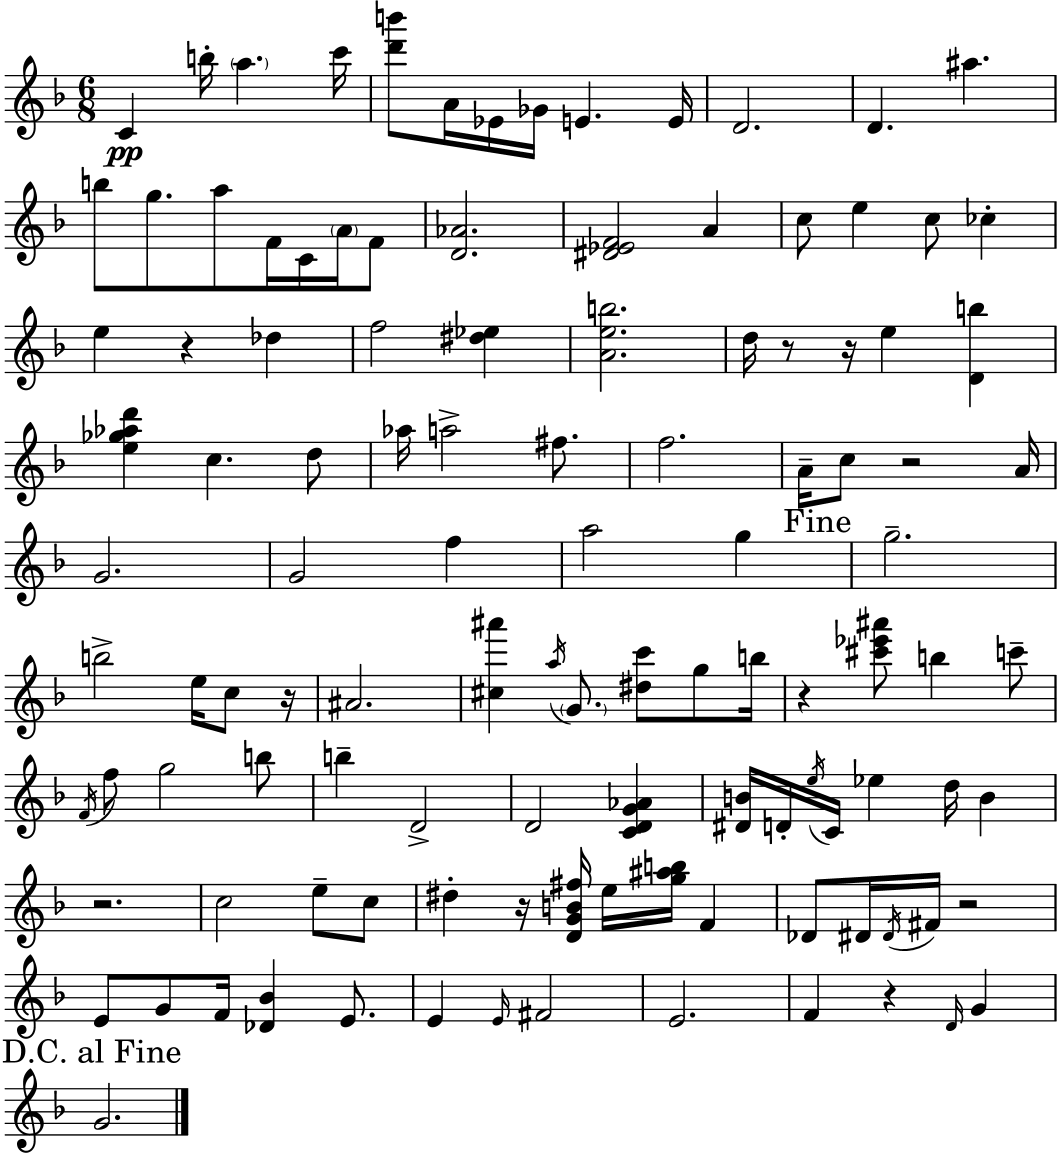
C4/q B5/s A5/q. C6/s [D6,B6]/e A4/s Eb4/s Gb4/s E4/q. E4/s D4/h. D4/q. A#5/q. B5/e G5/e. A5/e F4/s C4/s A4/s F4/e [D4,Ab4]/h. [D#4,Eb4,F4]/h A4/q C5/e E5/q C5/e Cb5/q E5/q R/q Db5/q F5/h [D#5,Eb5]/q [A4,E5,B5]/h. D5/s R/e R/s E5/q [D4,B5]/q [E5,Gb5,Ab5,D6]/q C5/q. D5/e Ab5/s A5/h F#5/e. F5/h. A4/s C5/e R/h A4/s G4/h. G4/h F5/q A5/h G5/q G5/h. B5/h E5/s C5/e R/s A#4/h. [C#5,A#6]/q {A5/s} G4/e. [D#5,C6]/e G5/e B5/s R/q [C#6,Eb6,A#6]/e B5/q C6/e {F4/s} F5/e G5/h B5/e B5/q D4/h D4/h [C4,D4,G4,Ab4]/q [D#4,B4]/s D4/s {E5/s} C4/s Eb5/q D5/s B4/q R/h. C5/h E5/e C5/e D#5/q R/s [D4,G4,B4,F#5]/s E5/s [G5,A#5,B5]/s F4/q Db4/e D#4/s {D#4/s} F#4/s R/h E4/e G4/e F4/s [Db4,Bb4]/q E4/e. E4/q {E4/s} F#4/h E4/h. F4/q R/q {D4/s} G4/q G4/h.